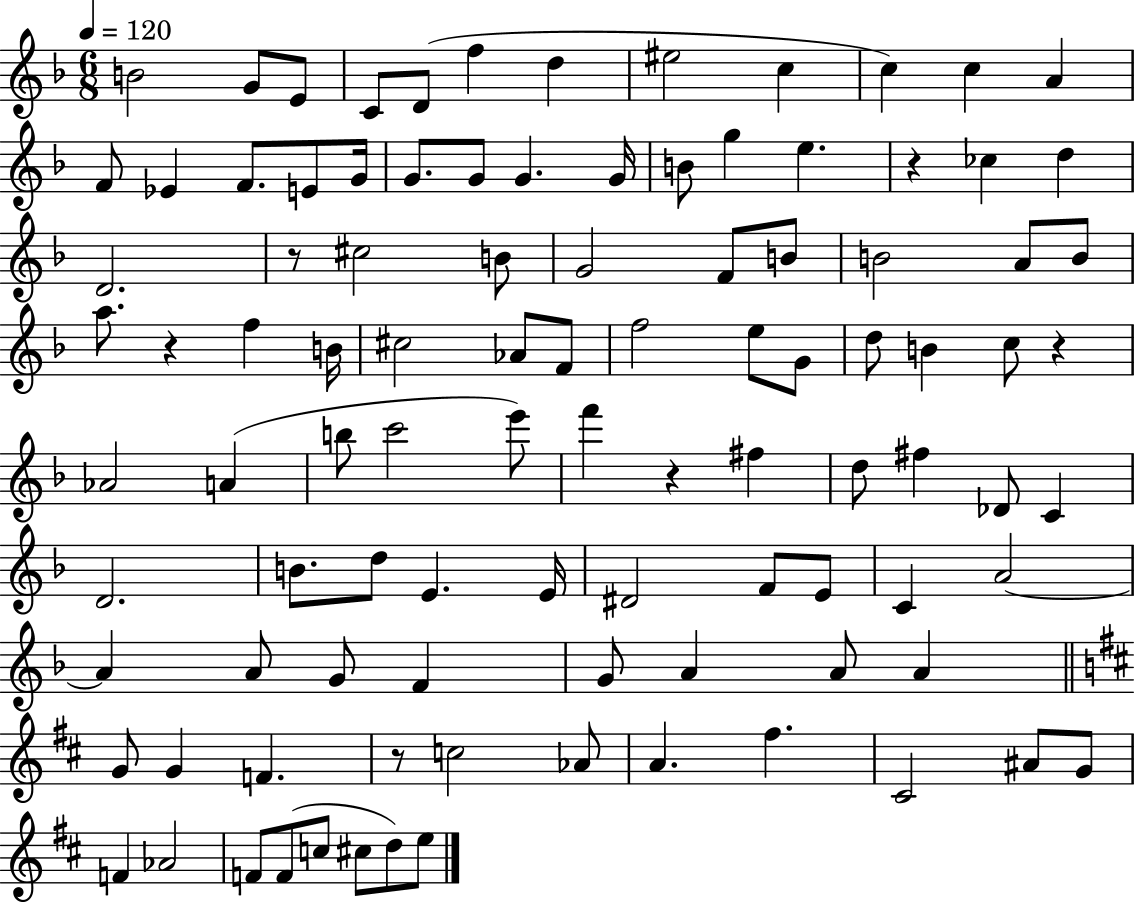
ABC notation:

X:1
T:
M:6/8
L:1/8
Q:1/4=120
K:F
=B4 G E | C (D f2 d2 | ^e4 c2 | c2) c2 A2 |
F _E2 F3/2 =E G/2 | G3/2 G G3 G/2 | =B g2 e3 | z2 _c2 d2 |
D6 | z ^c4 =B | G4 F =B | =B4 A =B |
a3/2 z2 f2 =B/2 | ^c4 _A F | f4 e G | d =B2 c z2 |
_A4 (=A2 | =b c'4 e') | f'2 z2 ^f2 | d ^f2 _D C2 |
D6 | =B3/2 d E3 E/2 | ^D4 F E | C2 A4- |
A2 A G F2 | G A2 A A2 ||
K:D
G G2 =F3 | z =c4 _A | A3 f3 | C4 ^A G |
=F2 _A4 | =F (=F =c ^c d) e |]